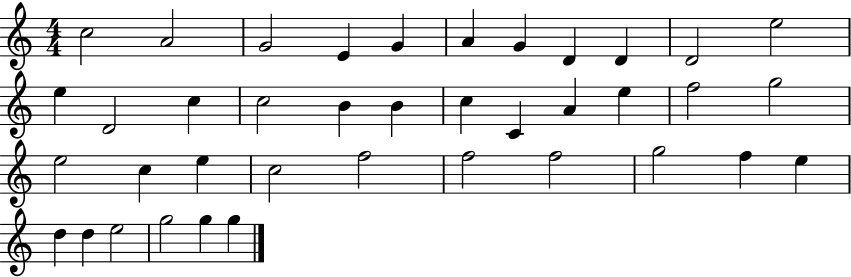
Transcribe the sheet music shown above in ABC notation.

X:1
T:
M:4/4
L:1/8
K:C
c4 A4 | G4 E2 G2 | A2 G2 D2 D2 | D4 e4 |
e2 D4 c2 | c4 B2 B2 | c2 C2 A2 e2 | f4 g4 |
e4 c2 e2 | c4 f4 | f4 f4 | g4 f2 e2 |
d2 d2 e4 | g4 g2 g2 |]